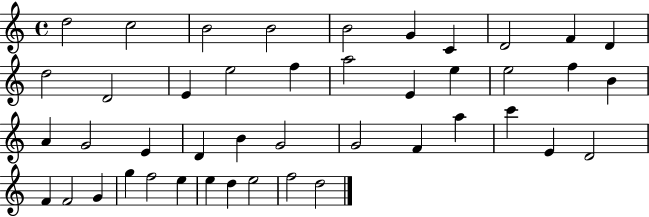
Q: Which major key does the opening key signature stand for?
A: C major